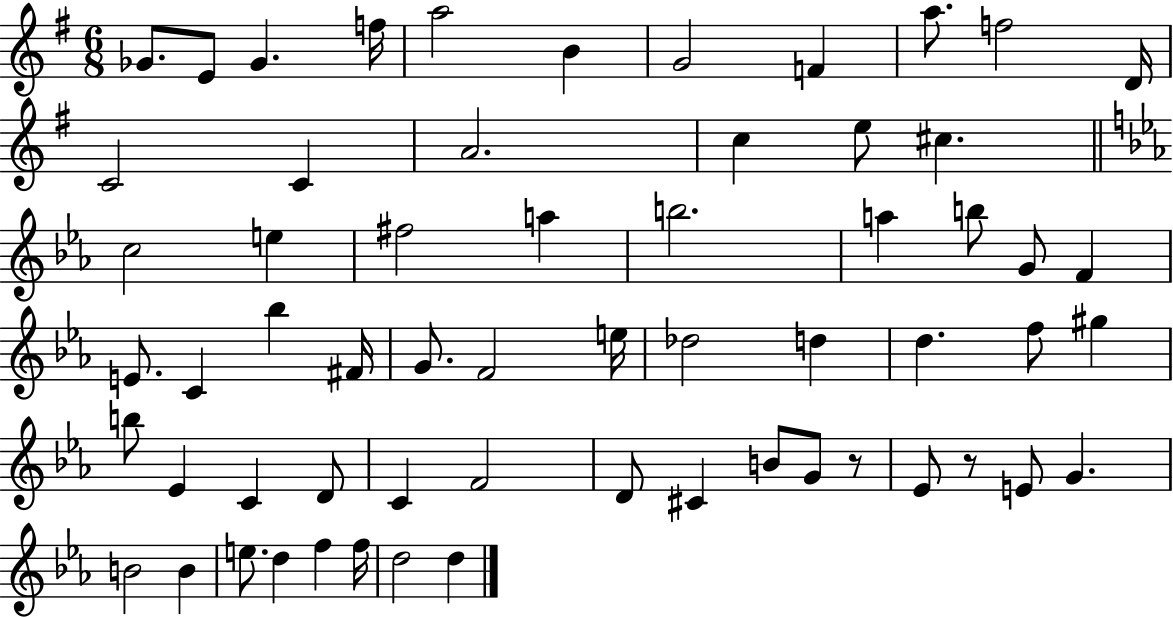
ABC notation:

X:1
T:
M:6/8
L:1/8
K:G
_G3/2 E _G3 =f/2 | a4 B2 | G4 =F2 | a3/2 =f4 D/2 |
C4 C2 | A6 | c2 e ^c3 ||
K:Cm
c4 =e2 | ^f4 =a2 | =b6 | =a2 =b G F2 |
=E3/2 C2 b2 ^F/2 | G3/2 F4 =e/2 | _d4 =d2 | d3 f ^g2 |
=b E2 C2 D | C2 F4 | D ^C2 =B G z | E z =E G3 |
=B4 =B2 | =e3/2 d2 f2 f/2 | d4 d2 |]